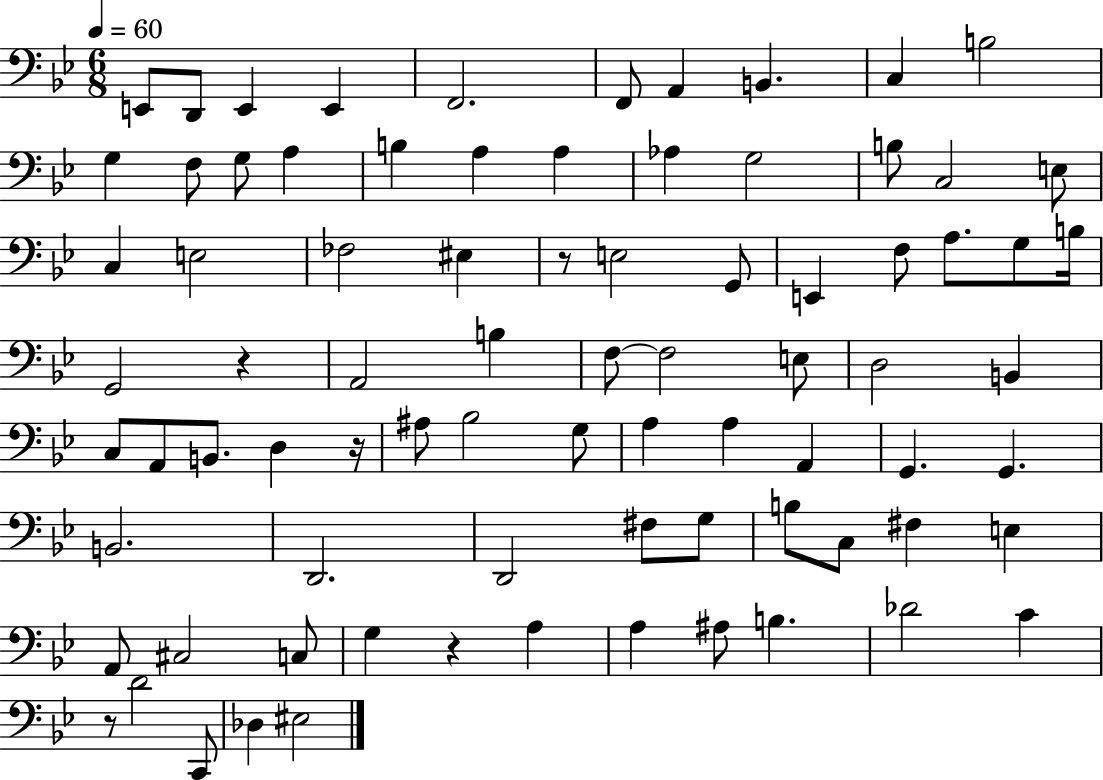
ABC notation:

X:1
T:
M:6/8
L:1/8
Q:1/4=60
K:Bb clef=bass
=E,, D,, =E,,2 =E,,2 | F,,6 | F,, A,,2 =B,,3 | C,2 =B,4 |
G,2 F, G, A,2 | =B,2 A,2 A,2 | _A,2 G,4 | =B, C,4 =E, |
C,2 =E,4 | _F,4 ^E,2 | z =E,4 G,, | =E,,2 F, A,3/2 G, =B,/2 |
G,,4 z2 | A,,4 =B,2 | F,- F,4 =E, | D,4 =B,,2 |
C, A,, =B,,3/2 D,2 z/2 | ^A, B,4 G, | A,2 A,2 A,,2 | G,,3 G,,3 |
=B,,6 | D,,6 | D,,4 ^F, G, | =B, C, ^F,2 =E,2 |
A,, ^C,4 =C, | G,2 z2 A,2 | A,2 ^A, =B,3 | _D4 C2 |
z D4 C,, | _D,2 ^E,4 |]